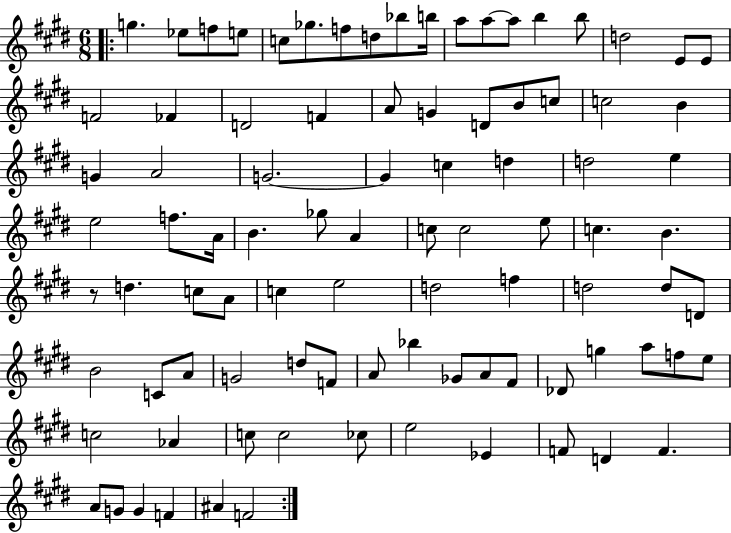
G5/q. Eb5/e F5/e E5/e C5/e Gb5/e. F5/e D5/e Bb5/e B5/s A5/e A5/e A5/e B5/q B5/e D5/h E4/e E4/e F4/h Fb4/q D4/h F4/q A4/e G4/q D4/e B4/e C5/e C5/h B4/q G4/q A4/h G4/h. G4/q C5/q D5/q D5/h E5/q E5/h F5/e. A4/s B4/q. Gb5/e A4/q C5/e C5/h E5/e C5/q. B4/q. R/e D5/q. C5/e A4/e C5/q E5/h D5/h F5/q D5/h D5/e D4/e B4/h C4/e A4/e G4/h D5/e F4/e A4/e Bb5/q Gb4/e A4/e F#4/e Db4/e G5/q A5/e F5/e E5/e C5/h Ab4/q C5/e C5/h Cb5/e E5/h Eb4/q F4/e D4/q F4/q. A4/e G4/e G4/q F4/q A#4/q F4/h